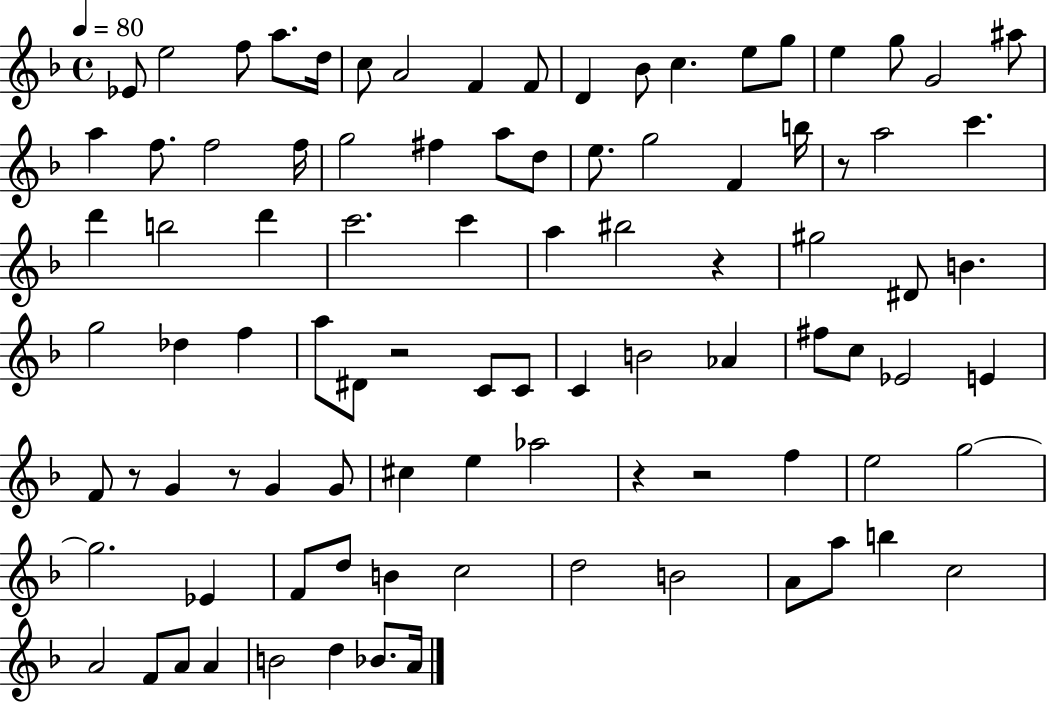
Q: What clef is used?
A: treble